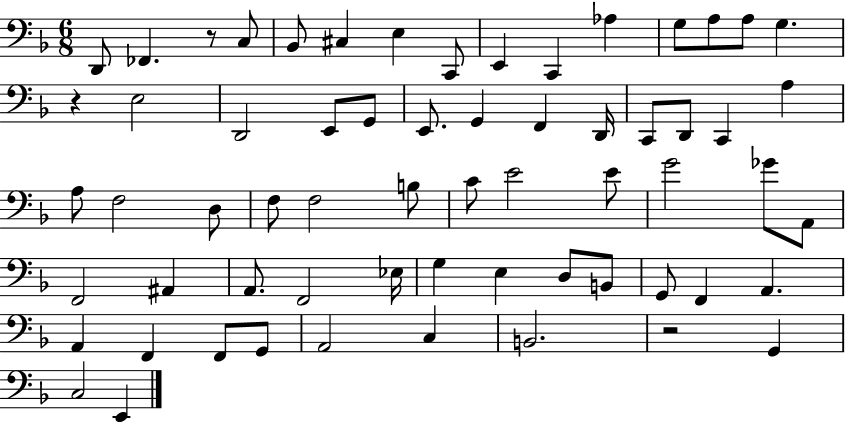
D2/e Fb2/q. R/e C3/e Bb2/e C#3/q E3/q C2/e E2/q C2/q Ab3/q G3/e A3/e A3/e G3/q. R/q E3/h D2/h E2/e G2/e E2/e. G2/q F2/q D2/s C2/e D2/e C2/q A3/q A3/e F3/h D3/e F3/e F3/h B3/e C4/e E4/h E4/e G4/h Gb4/e A2/e F2/h A#2/q A2/e. F2/h Eb3/s G3/q E3/q D3/e B2/e G2/e F2/q A2/q. A2/q F2/q F2/e G2/e A2/h C3/q B2/h. R/h G2/q C3/h E2/q